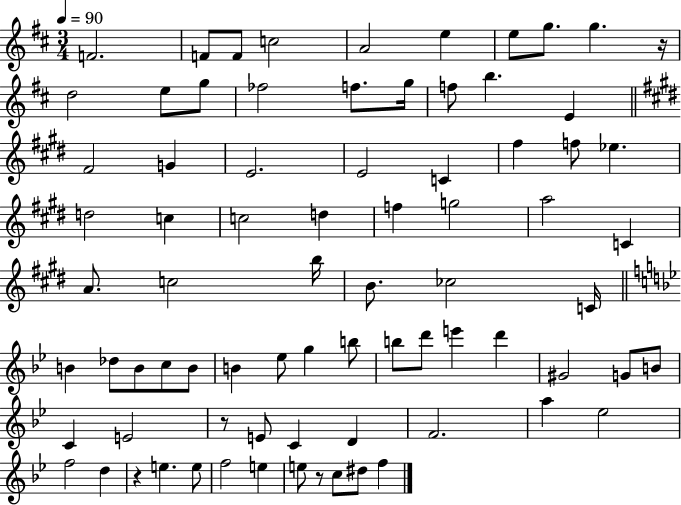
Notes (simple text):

F4/h. F4/e F4/e C5/h A4/h E5/q E5/e G5/e. G5/q. R/s D5/h E5/e G5/e Fb5/h F5/e. G5/s F5/e B5/q. E4/q F#4/h G4/q E4/h. E4/h C4/q F#5/q F5/e Eb5/q. D5/h C5/q C5/h D5/q F5/q G5/h A5/h C4/q A4/e. C5/h B5/s B4/e. Cb5/h C4/s B4/q Db5/e B4/e C5/e B4/e B4/q Eb5/e G5/q B5/e B5/e D6/e E6/q D6/q G#4/h G4/e B4/e C4/q E4/h R/e E4/e C4/q D4/q F4/h. A5/q Eb5/h F5/h D5/q R/q E5/q. E5/e F5/h E5/q E5/e R/e C5/e D#5/e F5/q